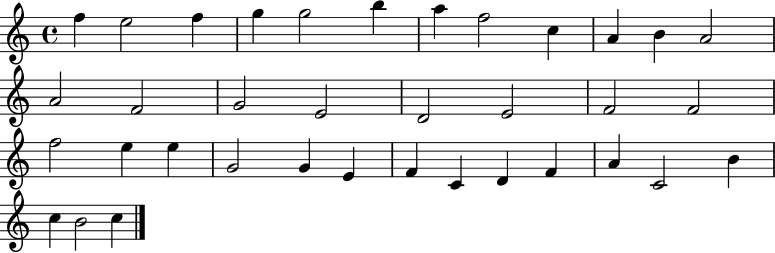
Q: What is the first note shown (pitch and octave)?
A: F5